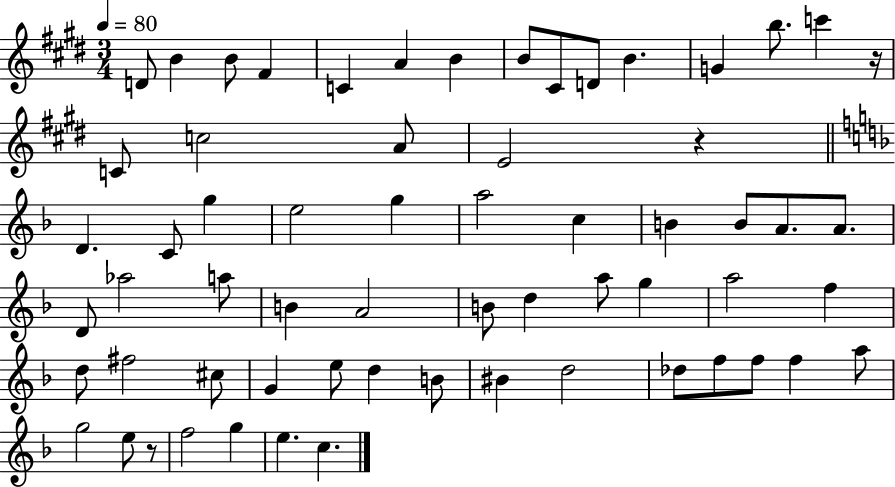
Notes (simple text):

D4/e B4/q B4/e F#4/q C4/q A4/q B4/q B4/e C#4/e D4/e B4/q. G4/q B5/e. C6/q R/s C4/e C5/h A4/e E4/h R/q D4/q. C4/e G5/q E5/h G5/q A5/h C5/q B4/q B4/e A4/e. A4/e. D4/e Ab5/h A5/e B4/q A4/h B4/e D5/q A5/e G5/q A5/h F5/q D5/e F#5/h C#5/e G4/q E5/e D5/q B4/e B#4/q D5/h Db5/e F5/e F5/e F5/q A5/e G5/h E5/e R/e F5/h G5/q E5/q. C5/q.